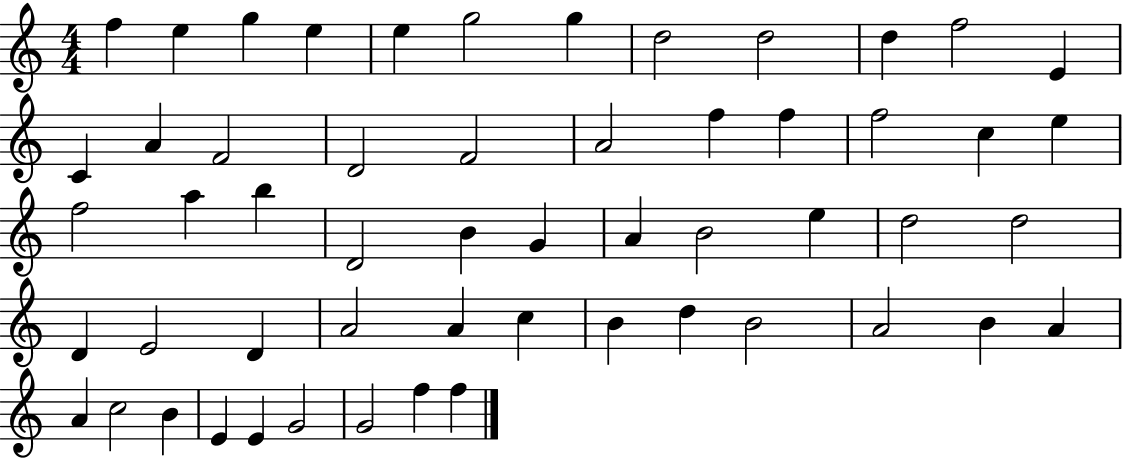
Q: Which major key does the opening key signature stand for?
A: C major